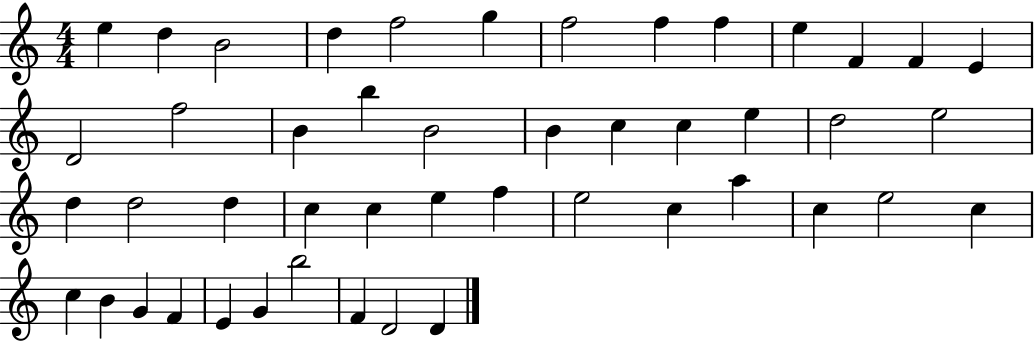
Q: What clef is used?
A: treble